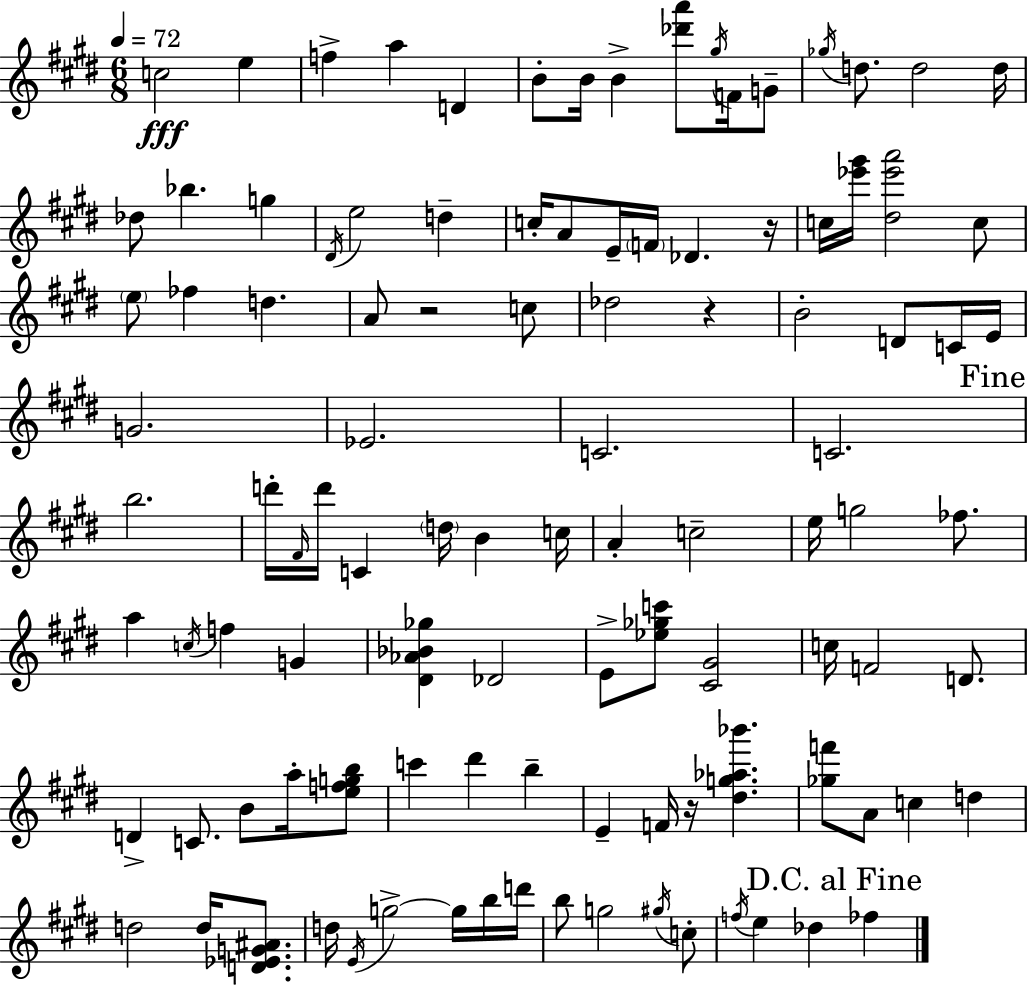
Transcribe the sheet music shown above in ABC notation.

X:1
T:
M:6/8
L:1/8
Q:1/4=72
K:E
!fff!=c4 e2 | !accent!=f2 a2 =D2 | .B B/2 !accent!B2 [_d'a'] {/g/2} =F/2 !tenuto!=G | {/_g/2} =d3/2 =d4 =d/2 |
_d _b3 =g2 | {/D/2} e4 !tenuto!=d2 | .=c/2 A !tenuto!E/2 =F/2 _D3 z/2 | =c/2 [_e'g']/2 [d_e'a']4 =c |
e _f2 =d3 | A z4 =c | _d4 z2 | .B4 =D =C/2 E/2 |
=G6 | _E6 | =C6 | =C6 "^Fine"|
b6 | .=d'/2 {F/2} =d'/2 =C2 =d/2 B2 =c/2 | .A2 !tenuto!=c4 | e/2 =g4 _f3/2 |
a2 {/=c/2} =f2 =G2 | [D_A_B_g]2 _D4 | !accent!E [_e_g=c'] [^C^G]4 | =c/2 =F4 =D3/2 |
!accent!=D2 =C3/2 B .a/2 [e=f=gb] | =c'2 d'2 !tenuto!b2 | !tenuto!E2 =F/2 z/2 [d=g_a_b']3 | [_g=f'] A =c2 =d2 |
=d4 =d/2 [=D_E=G^A]3/2 | =d/2 {/E/2} !accent!=g4- =g/2 b/2 =d'/2 | b =g4 {/^g/2} .=c | {/=f/2} e2 _d2 _f2 "^D.C. al Fine"|]